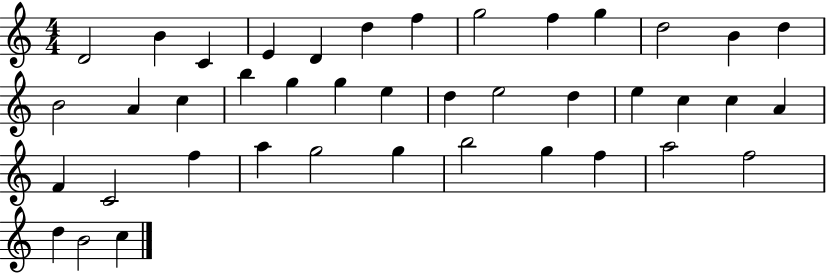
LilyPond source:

{
  \clef treble
  \numericTimeSignature
  \time 4/4
  \key c \major
  d'2 b'4 c'4 | e'4 d'4 d''4 f''4 | g''2 f''4 g''4 | d''2 b'4 d''4 | \break b'2 a'4 c''4 | b''4 g''4 g''4 e''4 | d''4 e''2 d''4 | e''4 c''4 c''4 a'4 | \break f'4 c'2 f''4 | a''4 g''2 g''4 | b''2 g''4 f''4 | a''2 f''2 | \break d''4 b'2 c''4 | \bar "|."
}